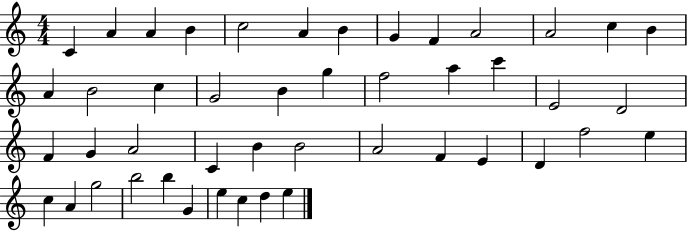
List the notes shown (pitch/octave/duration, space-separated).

C4/q A4/q A4/q B4/q C5/h A4/q B4/q G4/q F4/q A4/h A4/h C5/q B4/q A4/q B4/h C5/q G4/h B4/q G5/q F5/h A5/q C6/q E4/h D4/h F4/q G4/q A4/h C4/q B4/q B4/h A4/h F4/q E4/q D4/q F5/h E5/q C5/q A4/q G5/h B5/h B5/q G4/q E5/q C5/q D5/q E5/q